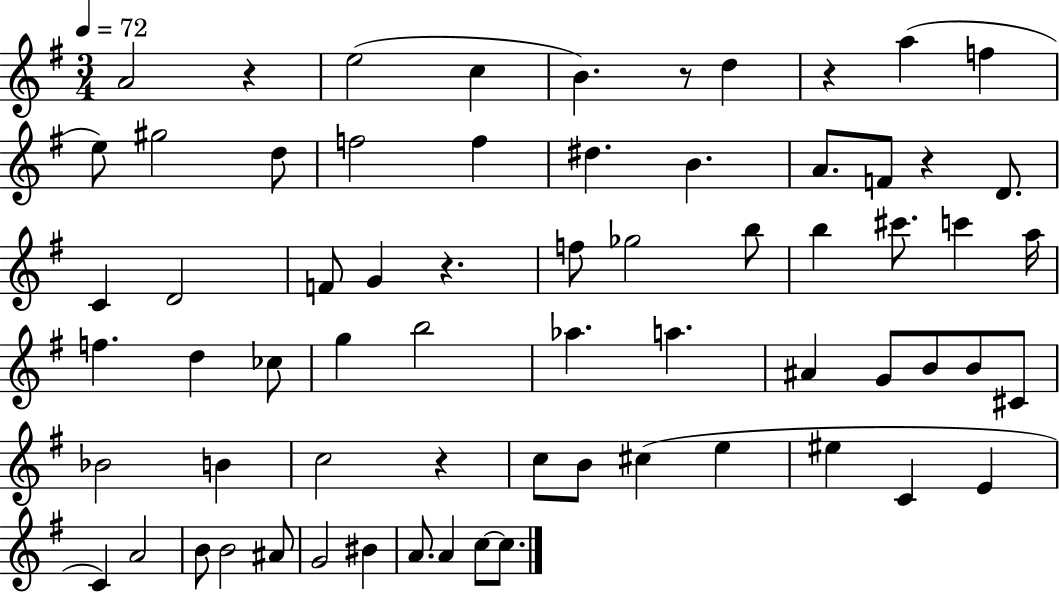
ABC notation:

X:1
T:
M:3/4
L:1/8
Q:1/4=72
K:G
A4 z2 | (e4 c2 | B3) z d2 | z2 (a2 =f2 |
e) ^g4 d | =f4 =f2 | ^d3 B3 | A3/2 =F z2 D3/2 |
C2 D4 | =F G2 z3 | =f _g4 b | b2 ^c'3/2 =c'2 a/2 |
=f3 d2 _c | g2 b4 | _a3 =a3 | ^A2 G B B ^C |
_B4 =B2 | c4 z2 | c B (^c2 e2 | ^e2 C2 =E2 |
C2) A4 | B B4 ^A | G4 ^B2 | A3/2 A2 c- c3/2 |]